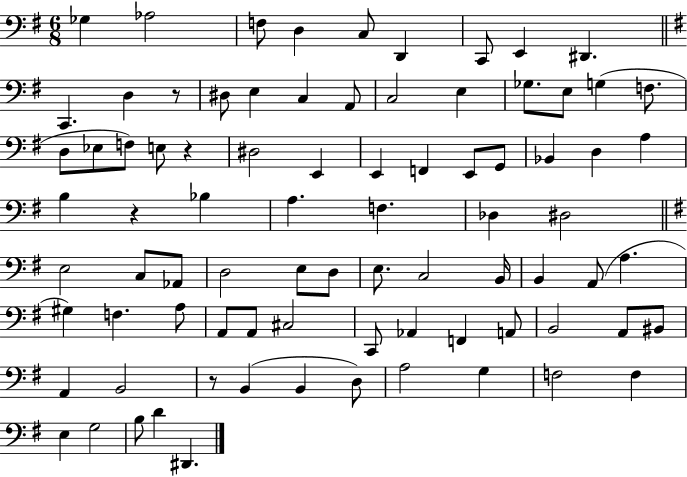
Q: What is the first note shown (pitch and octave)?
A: Gb3